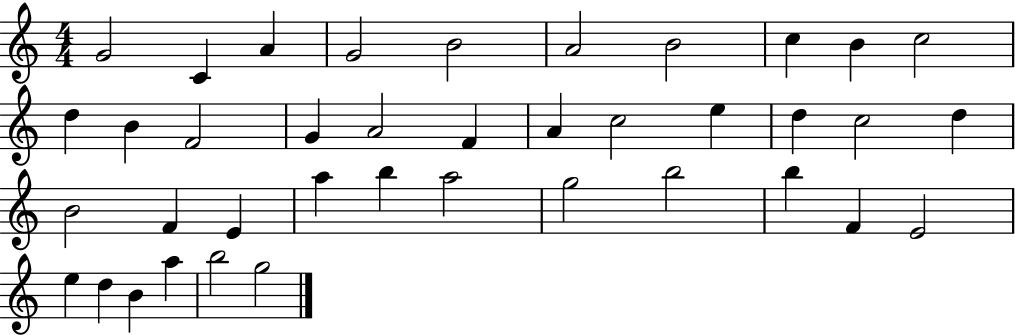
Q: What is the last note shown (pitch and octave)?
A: G5